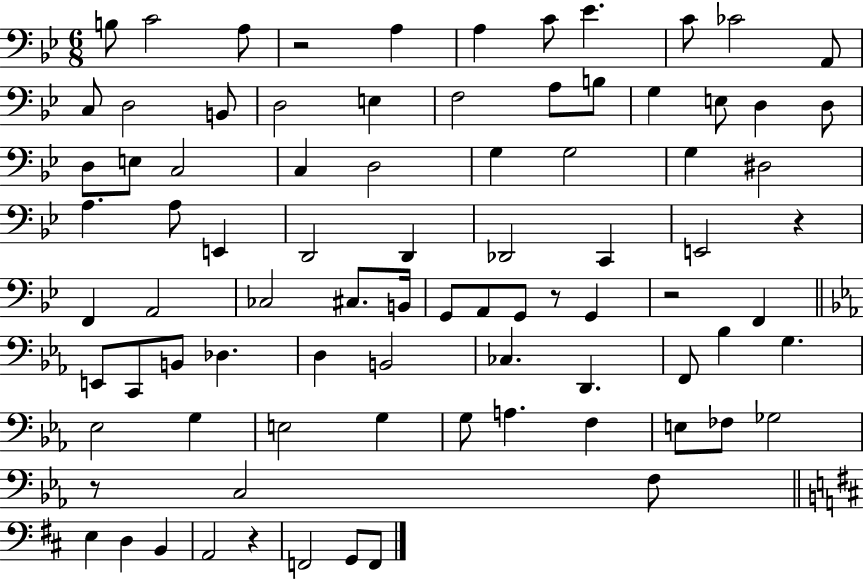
B3/e C4/h A3/e R/h A3/q A3/q C4/e Eb4/q. C4/e Cb4/h A2/e C3/e D3/h B2/e D3/h E3/q F3/h A3/e B3/e G3/q E3/e D3/q D3/e D3/e E3/e C3/h C3/q D3/h G3/q G3/h G3/q D#3/h A3/q. A3/e E2/q D2/h D2/q Db2/h C2/q E2/h R/q F2/q A2/h Cb3/h C#3/e. B2/s G2/e A2/e G2/e R/e G2/q R/h F2/q E2/e C2/e B2/e Db3/q. D3/q B2/h Cb3/q. D2/q. F2/e Bb3/q G3/q. Eb3/h G3/q E3/h G3/q G3/e A3/q. F3/q E3/e Fb3/e Gb3/h R/e C3/h F3/e E3/q D3/q B2/q A2/h R/q F2/h G2/e F2/e